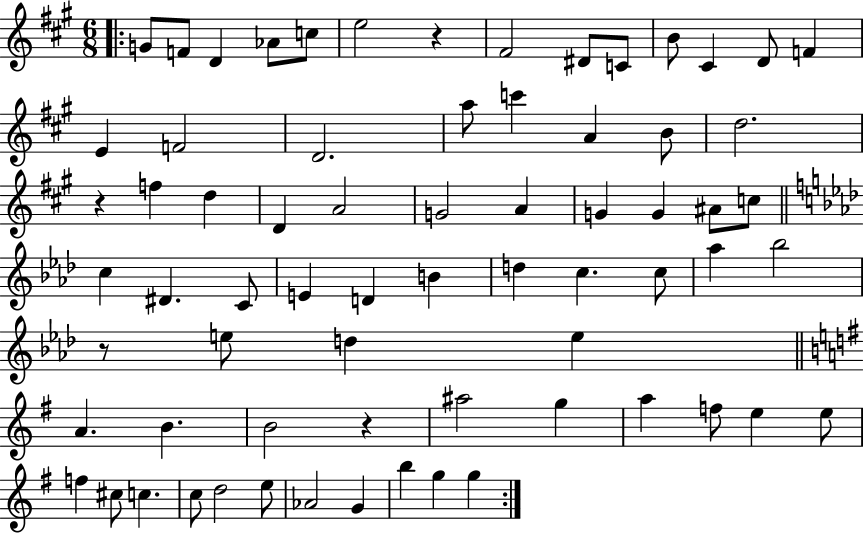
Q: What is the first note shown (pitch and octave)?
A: G4